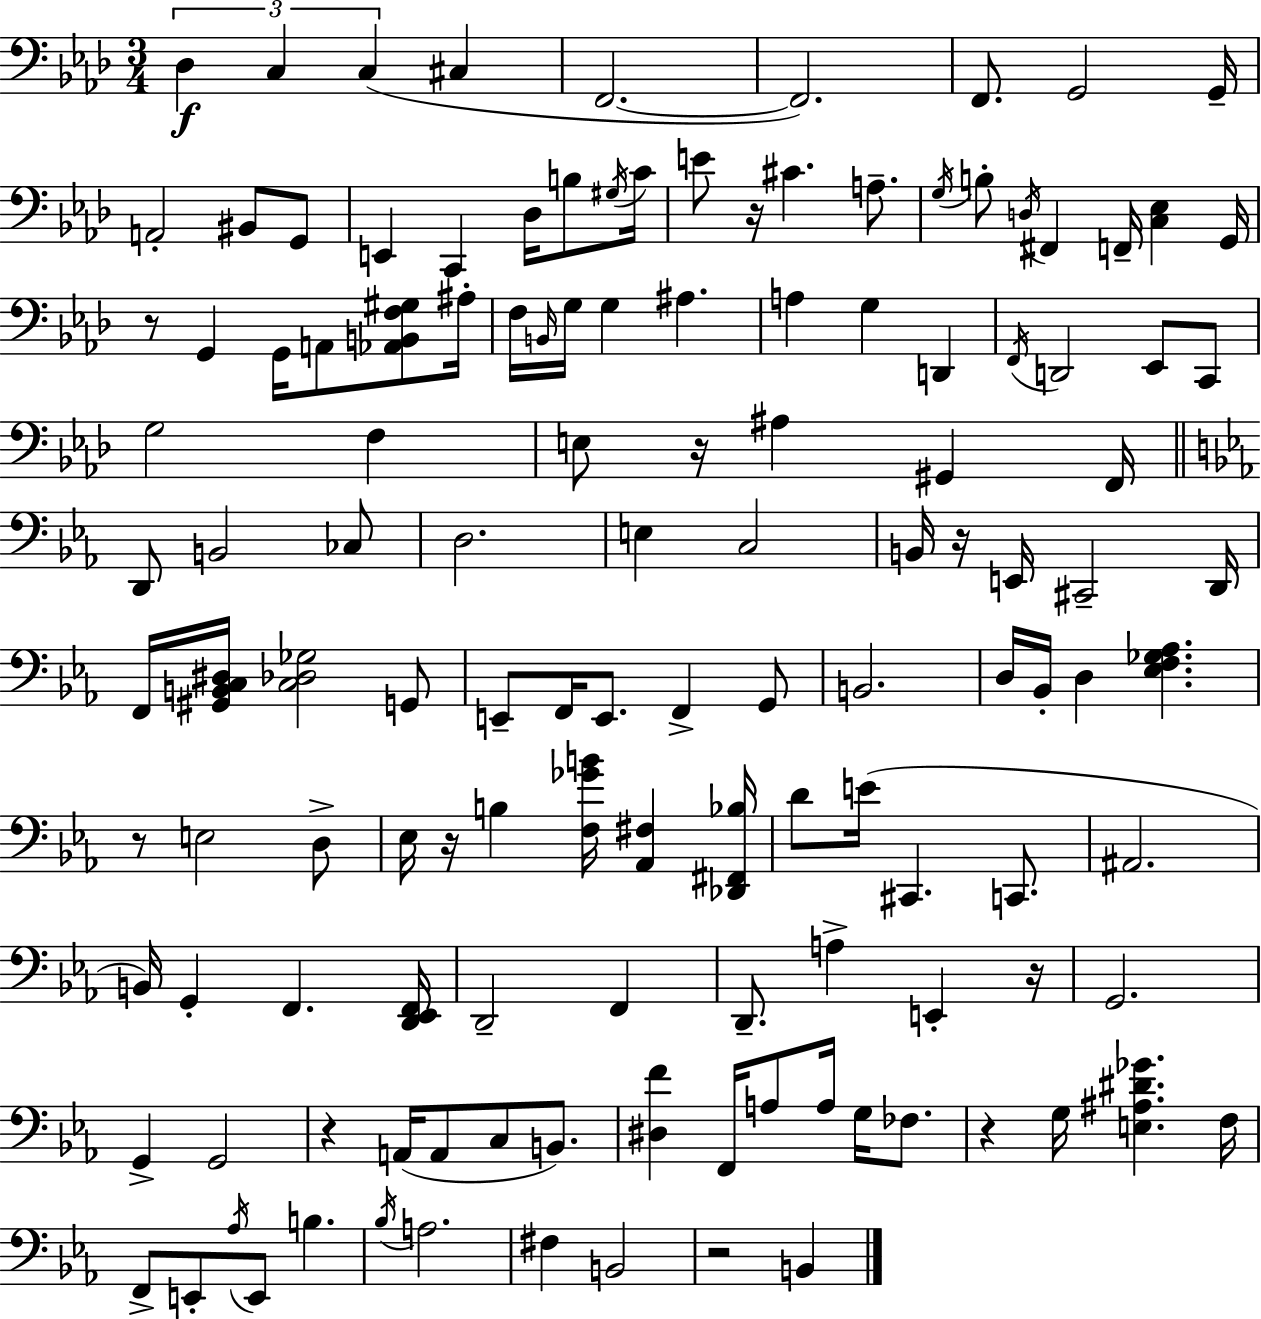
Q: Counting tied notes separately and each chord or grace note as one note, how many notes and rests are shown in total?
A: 132